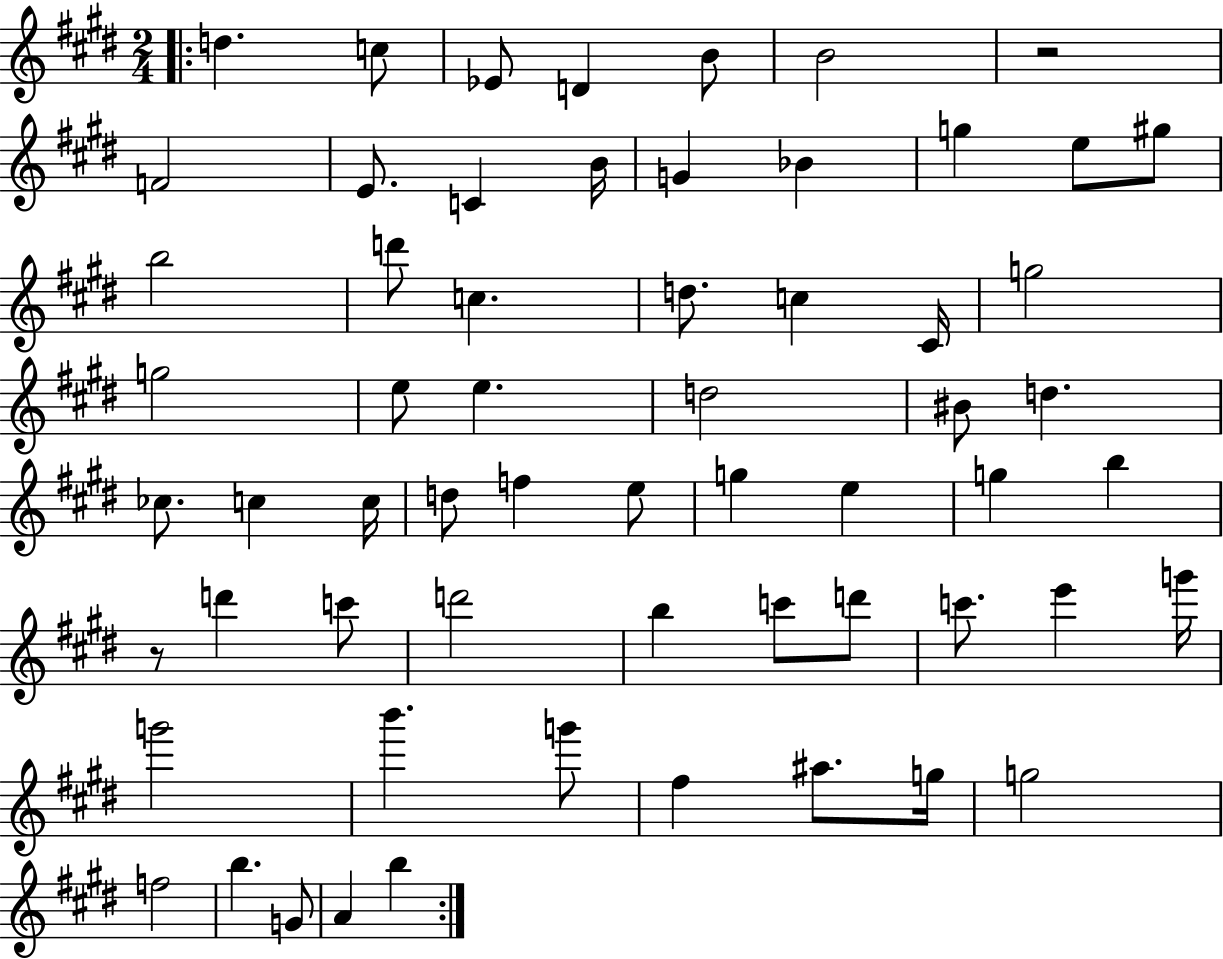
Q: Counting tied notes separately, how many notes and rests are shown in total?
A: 61